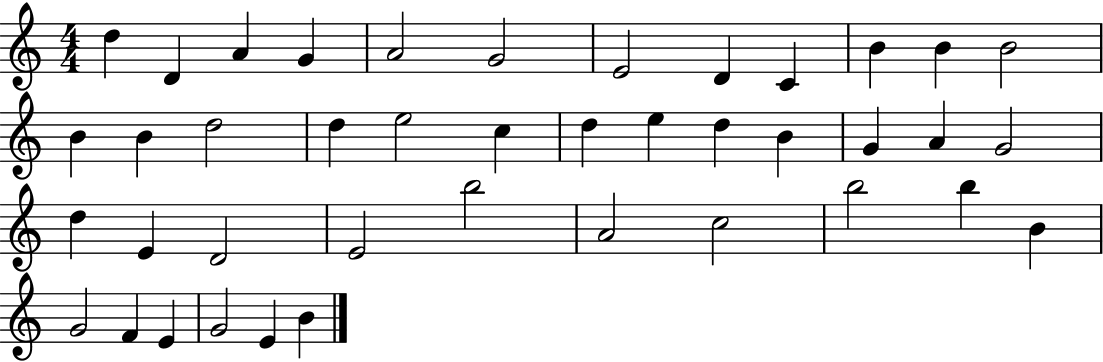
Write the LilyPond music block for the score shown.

{
  \clef treble
  \numericTimeSignature
  \time 4/4
  \key c \major
  d''4 d'4 a'4 g'4 | a'2 g'2 | e'2 d'4 c'4 | b'4 b'4 b'2 | \break b'4 b'4 d''2 | d''4 e''2 c''4 | d''4 e''4 d''4 b'4 | g'4 a'4 g'2 | \break d''4 e'4 d'2 | e'2 b''2 | a'2 c''2 | b''2 b''4 b'4 | \break g'2 f'4 e'4 | g'2 e'4 b'4 | \bar "|."
}